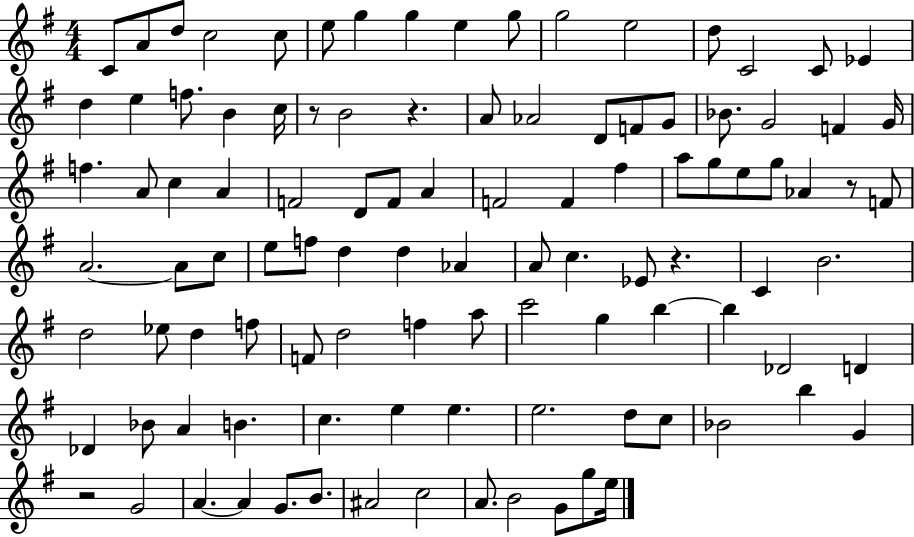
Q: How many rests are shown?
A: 5